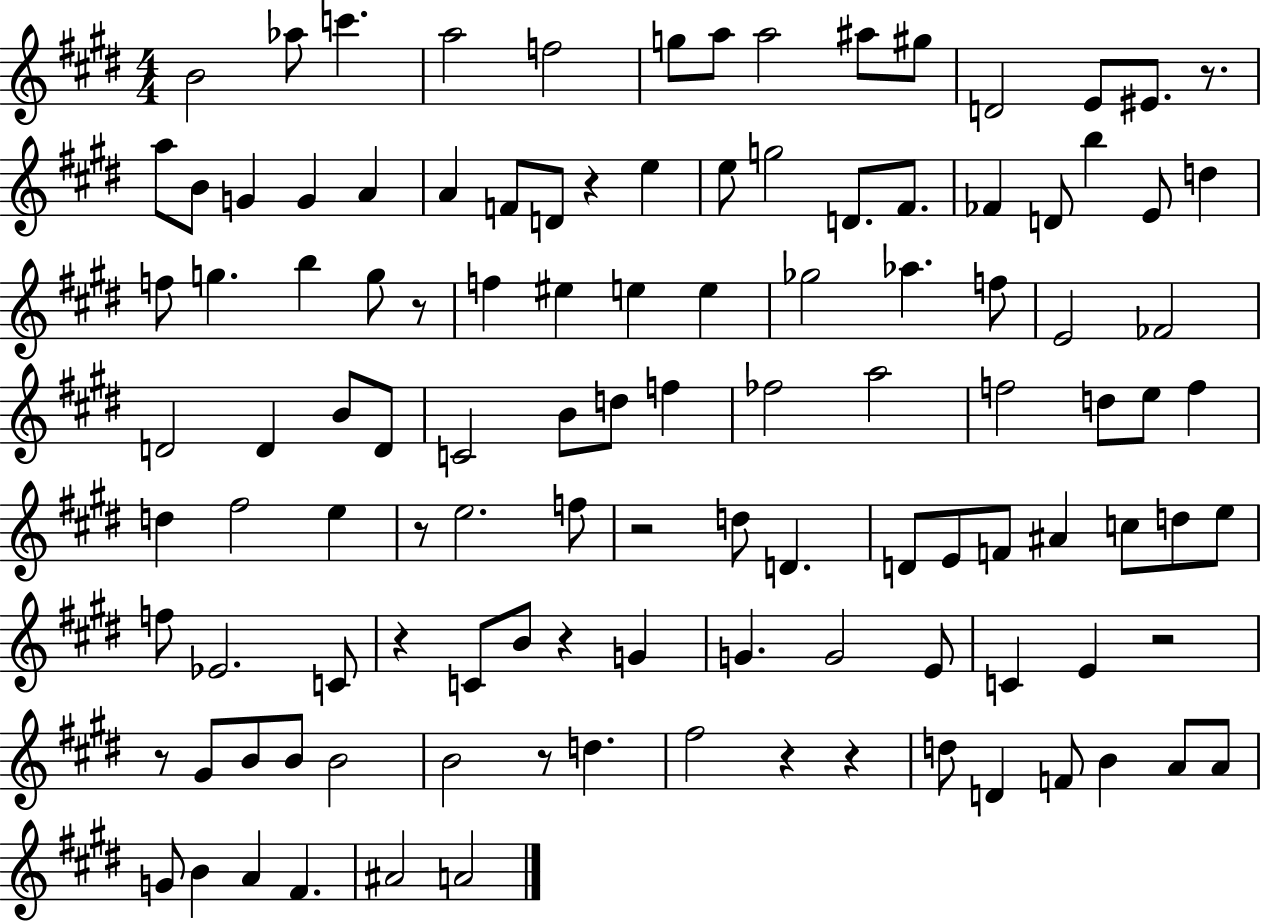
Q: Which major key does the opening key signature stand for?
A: E major